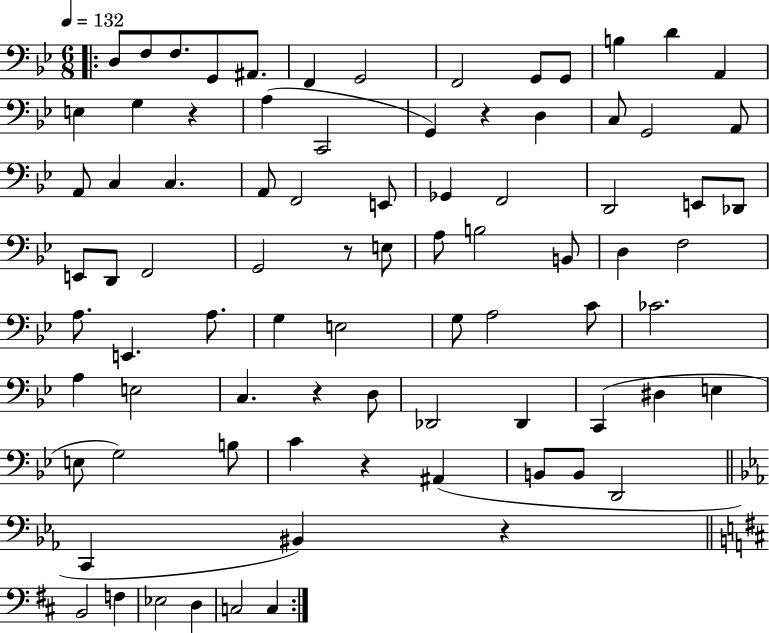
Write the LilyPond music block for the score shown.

{
  \clef bass
  \numericTimeSignature
  \time 6/8
  \key bes \major
  \tempo 4 = 132
  \repeat volta 2 { \bar ".|:" d8 f8 f8. g,8 ais,8. | f,4 g,2 | f,2 g,8 g,8 | b4 d'4 a,4 | \break e4 g4 r4 | a4( c,2 | g,4) r4 d4 | c8 g,2 a,8 | \break a,8 c4 c4. | a,8 f,2 e,8 | ges,4 f,2 | d,2 e,8 des,8 | \break e,8 d,8 f,2 | g,2 r8 e8 | a8 b2 b,8 | d4 f2 | \break a8. e,4. a8. | g4 e2 | g8 a2 c'8 | ces'2. | \break a4 e2 | c4. r4 d8 | des,2 des,4 | c,4( dis4 e4 | \break e8 g2) b8 | c'4 r4 ais,4( | b,8 b,8 d,2 | \bar "||" \break \key c \minor c,4 bis,4) r4 | \bar "||" \break \key d \major b,2 f4 | ees2 d4 | c2 c4 | }
}